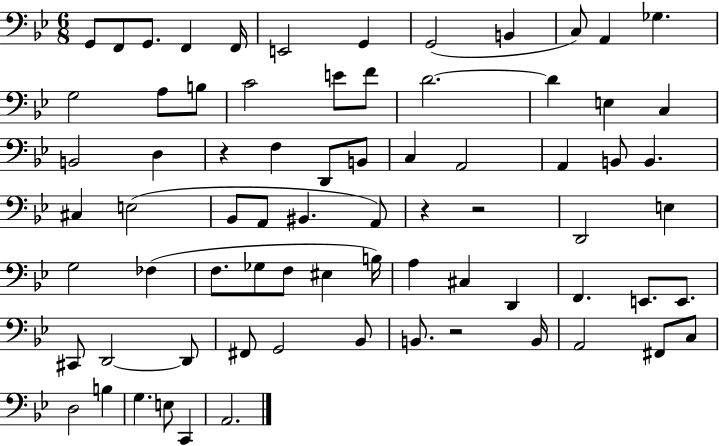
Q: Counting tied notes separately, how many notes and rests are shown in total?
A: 74